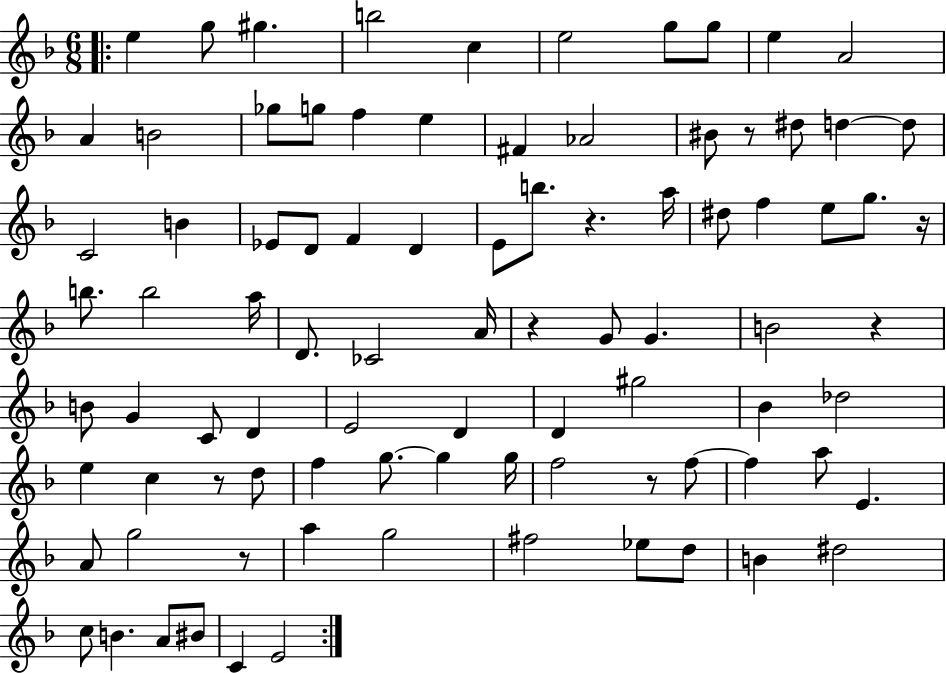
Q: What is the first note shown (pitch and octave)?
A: E5